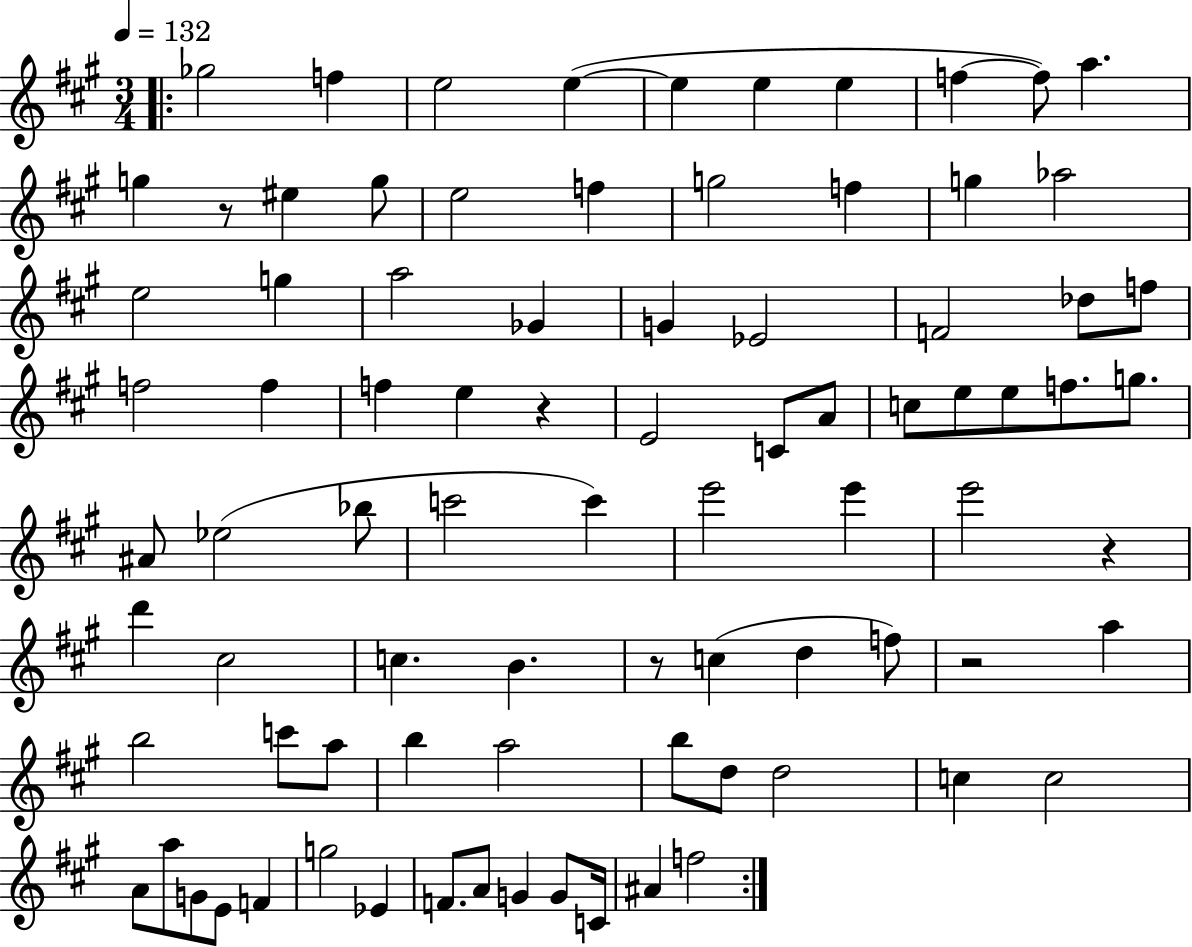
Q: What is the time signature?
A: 3/4